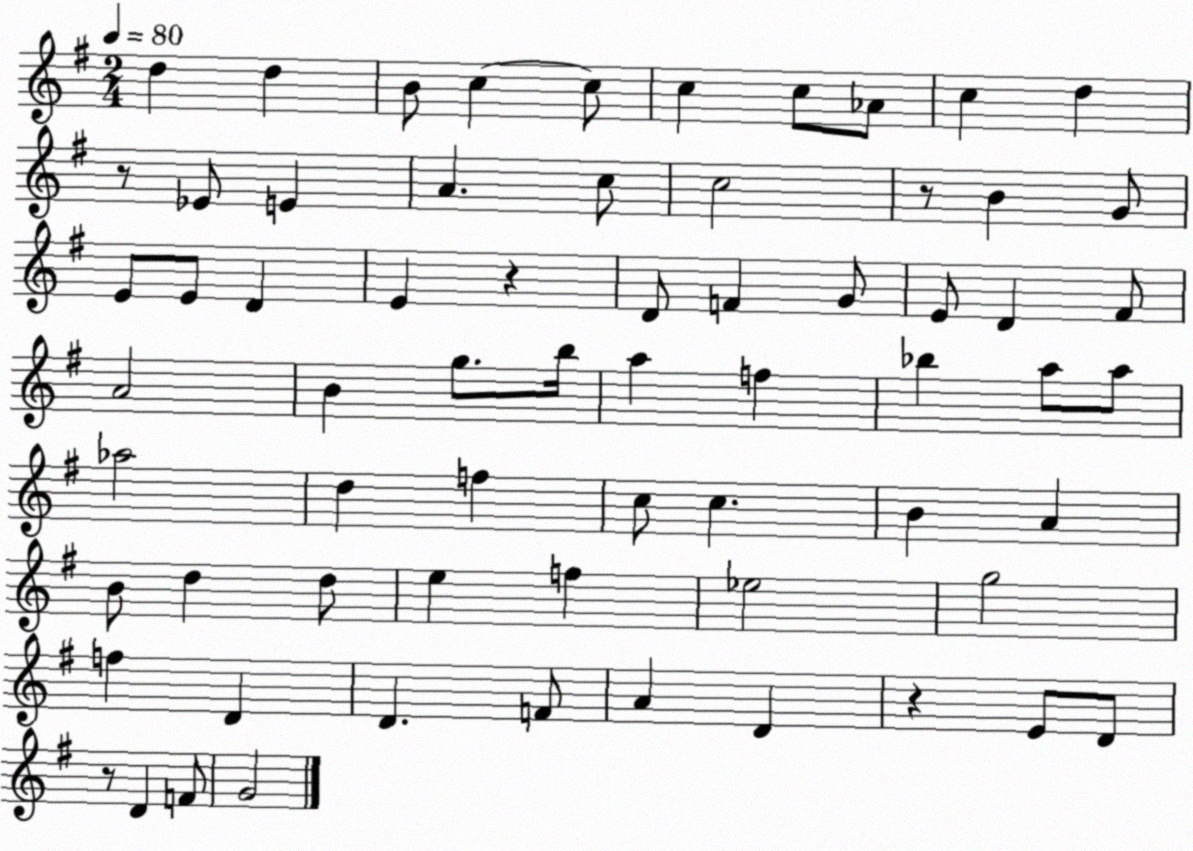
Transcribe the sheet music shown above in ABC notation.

X:1
T:
M:2/4
L:1/8
Q:1/4=80
K:G
d2 d2 | B c2- c | c2 c _A | c2 d2 |
z _E =E2 | A3 c | c4 | z B2 G |
E E D2 | E2 z2 | D =F2 G | E D2 F |
A4 | B2 g3/2 b/2 | a2 =f2 | _b2 a a |
_a4 | d2 =f2 | c c3 | B2 A2 |
B d2 d | e2 =f2 | _e4 | g4 |
=f2 D2 | D3 =F | A2 D2 | z2 E D |
z D2 =F | G4 |]